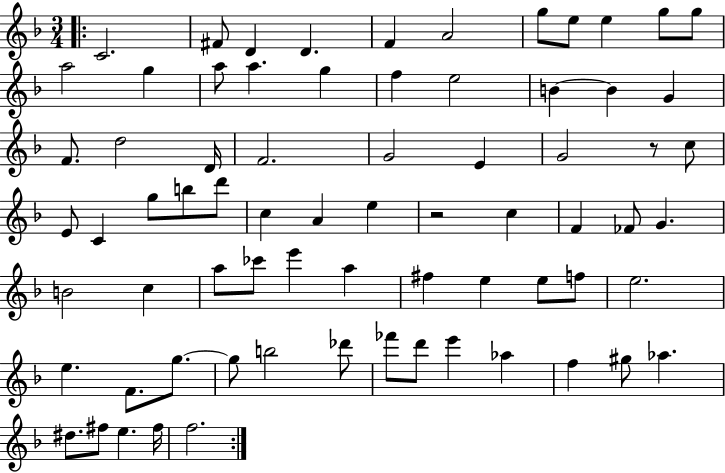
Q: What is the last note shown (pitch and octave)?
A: F5